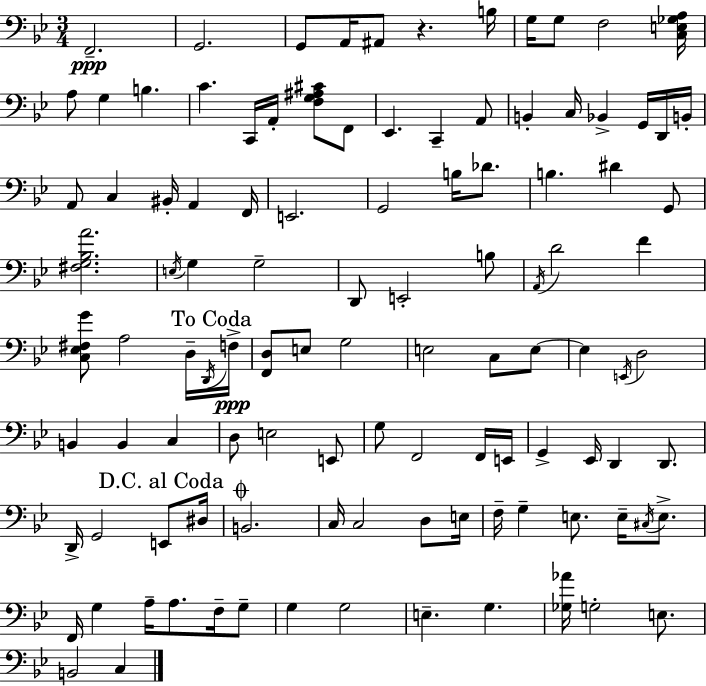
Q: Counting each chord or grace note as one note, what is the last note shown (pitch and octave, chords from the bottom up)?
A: C3